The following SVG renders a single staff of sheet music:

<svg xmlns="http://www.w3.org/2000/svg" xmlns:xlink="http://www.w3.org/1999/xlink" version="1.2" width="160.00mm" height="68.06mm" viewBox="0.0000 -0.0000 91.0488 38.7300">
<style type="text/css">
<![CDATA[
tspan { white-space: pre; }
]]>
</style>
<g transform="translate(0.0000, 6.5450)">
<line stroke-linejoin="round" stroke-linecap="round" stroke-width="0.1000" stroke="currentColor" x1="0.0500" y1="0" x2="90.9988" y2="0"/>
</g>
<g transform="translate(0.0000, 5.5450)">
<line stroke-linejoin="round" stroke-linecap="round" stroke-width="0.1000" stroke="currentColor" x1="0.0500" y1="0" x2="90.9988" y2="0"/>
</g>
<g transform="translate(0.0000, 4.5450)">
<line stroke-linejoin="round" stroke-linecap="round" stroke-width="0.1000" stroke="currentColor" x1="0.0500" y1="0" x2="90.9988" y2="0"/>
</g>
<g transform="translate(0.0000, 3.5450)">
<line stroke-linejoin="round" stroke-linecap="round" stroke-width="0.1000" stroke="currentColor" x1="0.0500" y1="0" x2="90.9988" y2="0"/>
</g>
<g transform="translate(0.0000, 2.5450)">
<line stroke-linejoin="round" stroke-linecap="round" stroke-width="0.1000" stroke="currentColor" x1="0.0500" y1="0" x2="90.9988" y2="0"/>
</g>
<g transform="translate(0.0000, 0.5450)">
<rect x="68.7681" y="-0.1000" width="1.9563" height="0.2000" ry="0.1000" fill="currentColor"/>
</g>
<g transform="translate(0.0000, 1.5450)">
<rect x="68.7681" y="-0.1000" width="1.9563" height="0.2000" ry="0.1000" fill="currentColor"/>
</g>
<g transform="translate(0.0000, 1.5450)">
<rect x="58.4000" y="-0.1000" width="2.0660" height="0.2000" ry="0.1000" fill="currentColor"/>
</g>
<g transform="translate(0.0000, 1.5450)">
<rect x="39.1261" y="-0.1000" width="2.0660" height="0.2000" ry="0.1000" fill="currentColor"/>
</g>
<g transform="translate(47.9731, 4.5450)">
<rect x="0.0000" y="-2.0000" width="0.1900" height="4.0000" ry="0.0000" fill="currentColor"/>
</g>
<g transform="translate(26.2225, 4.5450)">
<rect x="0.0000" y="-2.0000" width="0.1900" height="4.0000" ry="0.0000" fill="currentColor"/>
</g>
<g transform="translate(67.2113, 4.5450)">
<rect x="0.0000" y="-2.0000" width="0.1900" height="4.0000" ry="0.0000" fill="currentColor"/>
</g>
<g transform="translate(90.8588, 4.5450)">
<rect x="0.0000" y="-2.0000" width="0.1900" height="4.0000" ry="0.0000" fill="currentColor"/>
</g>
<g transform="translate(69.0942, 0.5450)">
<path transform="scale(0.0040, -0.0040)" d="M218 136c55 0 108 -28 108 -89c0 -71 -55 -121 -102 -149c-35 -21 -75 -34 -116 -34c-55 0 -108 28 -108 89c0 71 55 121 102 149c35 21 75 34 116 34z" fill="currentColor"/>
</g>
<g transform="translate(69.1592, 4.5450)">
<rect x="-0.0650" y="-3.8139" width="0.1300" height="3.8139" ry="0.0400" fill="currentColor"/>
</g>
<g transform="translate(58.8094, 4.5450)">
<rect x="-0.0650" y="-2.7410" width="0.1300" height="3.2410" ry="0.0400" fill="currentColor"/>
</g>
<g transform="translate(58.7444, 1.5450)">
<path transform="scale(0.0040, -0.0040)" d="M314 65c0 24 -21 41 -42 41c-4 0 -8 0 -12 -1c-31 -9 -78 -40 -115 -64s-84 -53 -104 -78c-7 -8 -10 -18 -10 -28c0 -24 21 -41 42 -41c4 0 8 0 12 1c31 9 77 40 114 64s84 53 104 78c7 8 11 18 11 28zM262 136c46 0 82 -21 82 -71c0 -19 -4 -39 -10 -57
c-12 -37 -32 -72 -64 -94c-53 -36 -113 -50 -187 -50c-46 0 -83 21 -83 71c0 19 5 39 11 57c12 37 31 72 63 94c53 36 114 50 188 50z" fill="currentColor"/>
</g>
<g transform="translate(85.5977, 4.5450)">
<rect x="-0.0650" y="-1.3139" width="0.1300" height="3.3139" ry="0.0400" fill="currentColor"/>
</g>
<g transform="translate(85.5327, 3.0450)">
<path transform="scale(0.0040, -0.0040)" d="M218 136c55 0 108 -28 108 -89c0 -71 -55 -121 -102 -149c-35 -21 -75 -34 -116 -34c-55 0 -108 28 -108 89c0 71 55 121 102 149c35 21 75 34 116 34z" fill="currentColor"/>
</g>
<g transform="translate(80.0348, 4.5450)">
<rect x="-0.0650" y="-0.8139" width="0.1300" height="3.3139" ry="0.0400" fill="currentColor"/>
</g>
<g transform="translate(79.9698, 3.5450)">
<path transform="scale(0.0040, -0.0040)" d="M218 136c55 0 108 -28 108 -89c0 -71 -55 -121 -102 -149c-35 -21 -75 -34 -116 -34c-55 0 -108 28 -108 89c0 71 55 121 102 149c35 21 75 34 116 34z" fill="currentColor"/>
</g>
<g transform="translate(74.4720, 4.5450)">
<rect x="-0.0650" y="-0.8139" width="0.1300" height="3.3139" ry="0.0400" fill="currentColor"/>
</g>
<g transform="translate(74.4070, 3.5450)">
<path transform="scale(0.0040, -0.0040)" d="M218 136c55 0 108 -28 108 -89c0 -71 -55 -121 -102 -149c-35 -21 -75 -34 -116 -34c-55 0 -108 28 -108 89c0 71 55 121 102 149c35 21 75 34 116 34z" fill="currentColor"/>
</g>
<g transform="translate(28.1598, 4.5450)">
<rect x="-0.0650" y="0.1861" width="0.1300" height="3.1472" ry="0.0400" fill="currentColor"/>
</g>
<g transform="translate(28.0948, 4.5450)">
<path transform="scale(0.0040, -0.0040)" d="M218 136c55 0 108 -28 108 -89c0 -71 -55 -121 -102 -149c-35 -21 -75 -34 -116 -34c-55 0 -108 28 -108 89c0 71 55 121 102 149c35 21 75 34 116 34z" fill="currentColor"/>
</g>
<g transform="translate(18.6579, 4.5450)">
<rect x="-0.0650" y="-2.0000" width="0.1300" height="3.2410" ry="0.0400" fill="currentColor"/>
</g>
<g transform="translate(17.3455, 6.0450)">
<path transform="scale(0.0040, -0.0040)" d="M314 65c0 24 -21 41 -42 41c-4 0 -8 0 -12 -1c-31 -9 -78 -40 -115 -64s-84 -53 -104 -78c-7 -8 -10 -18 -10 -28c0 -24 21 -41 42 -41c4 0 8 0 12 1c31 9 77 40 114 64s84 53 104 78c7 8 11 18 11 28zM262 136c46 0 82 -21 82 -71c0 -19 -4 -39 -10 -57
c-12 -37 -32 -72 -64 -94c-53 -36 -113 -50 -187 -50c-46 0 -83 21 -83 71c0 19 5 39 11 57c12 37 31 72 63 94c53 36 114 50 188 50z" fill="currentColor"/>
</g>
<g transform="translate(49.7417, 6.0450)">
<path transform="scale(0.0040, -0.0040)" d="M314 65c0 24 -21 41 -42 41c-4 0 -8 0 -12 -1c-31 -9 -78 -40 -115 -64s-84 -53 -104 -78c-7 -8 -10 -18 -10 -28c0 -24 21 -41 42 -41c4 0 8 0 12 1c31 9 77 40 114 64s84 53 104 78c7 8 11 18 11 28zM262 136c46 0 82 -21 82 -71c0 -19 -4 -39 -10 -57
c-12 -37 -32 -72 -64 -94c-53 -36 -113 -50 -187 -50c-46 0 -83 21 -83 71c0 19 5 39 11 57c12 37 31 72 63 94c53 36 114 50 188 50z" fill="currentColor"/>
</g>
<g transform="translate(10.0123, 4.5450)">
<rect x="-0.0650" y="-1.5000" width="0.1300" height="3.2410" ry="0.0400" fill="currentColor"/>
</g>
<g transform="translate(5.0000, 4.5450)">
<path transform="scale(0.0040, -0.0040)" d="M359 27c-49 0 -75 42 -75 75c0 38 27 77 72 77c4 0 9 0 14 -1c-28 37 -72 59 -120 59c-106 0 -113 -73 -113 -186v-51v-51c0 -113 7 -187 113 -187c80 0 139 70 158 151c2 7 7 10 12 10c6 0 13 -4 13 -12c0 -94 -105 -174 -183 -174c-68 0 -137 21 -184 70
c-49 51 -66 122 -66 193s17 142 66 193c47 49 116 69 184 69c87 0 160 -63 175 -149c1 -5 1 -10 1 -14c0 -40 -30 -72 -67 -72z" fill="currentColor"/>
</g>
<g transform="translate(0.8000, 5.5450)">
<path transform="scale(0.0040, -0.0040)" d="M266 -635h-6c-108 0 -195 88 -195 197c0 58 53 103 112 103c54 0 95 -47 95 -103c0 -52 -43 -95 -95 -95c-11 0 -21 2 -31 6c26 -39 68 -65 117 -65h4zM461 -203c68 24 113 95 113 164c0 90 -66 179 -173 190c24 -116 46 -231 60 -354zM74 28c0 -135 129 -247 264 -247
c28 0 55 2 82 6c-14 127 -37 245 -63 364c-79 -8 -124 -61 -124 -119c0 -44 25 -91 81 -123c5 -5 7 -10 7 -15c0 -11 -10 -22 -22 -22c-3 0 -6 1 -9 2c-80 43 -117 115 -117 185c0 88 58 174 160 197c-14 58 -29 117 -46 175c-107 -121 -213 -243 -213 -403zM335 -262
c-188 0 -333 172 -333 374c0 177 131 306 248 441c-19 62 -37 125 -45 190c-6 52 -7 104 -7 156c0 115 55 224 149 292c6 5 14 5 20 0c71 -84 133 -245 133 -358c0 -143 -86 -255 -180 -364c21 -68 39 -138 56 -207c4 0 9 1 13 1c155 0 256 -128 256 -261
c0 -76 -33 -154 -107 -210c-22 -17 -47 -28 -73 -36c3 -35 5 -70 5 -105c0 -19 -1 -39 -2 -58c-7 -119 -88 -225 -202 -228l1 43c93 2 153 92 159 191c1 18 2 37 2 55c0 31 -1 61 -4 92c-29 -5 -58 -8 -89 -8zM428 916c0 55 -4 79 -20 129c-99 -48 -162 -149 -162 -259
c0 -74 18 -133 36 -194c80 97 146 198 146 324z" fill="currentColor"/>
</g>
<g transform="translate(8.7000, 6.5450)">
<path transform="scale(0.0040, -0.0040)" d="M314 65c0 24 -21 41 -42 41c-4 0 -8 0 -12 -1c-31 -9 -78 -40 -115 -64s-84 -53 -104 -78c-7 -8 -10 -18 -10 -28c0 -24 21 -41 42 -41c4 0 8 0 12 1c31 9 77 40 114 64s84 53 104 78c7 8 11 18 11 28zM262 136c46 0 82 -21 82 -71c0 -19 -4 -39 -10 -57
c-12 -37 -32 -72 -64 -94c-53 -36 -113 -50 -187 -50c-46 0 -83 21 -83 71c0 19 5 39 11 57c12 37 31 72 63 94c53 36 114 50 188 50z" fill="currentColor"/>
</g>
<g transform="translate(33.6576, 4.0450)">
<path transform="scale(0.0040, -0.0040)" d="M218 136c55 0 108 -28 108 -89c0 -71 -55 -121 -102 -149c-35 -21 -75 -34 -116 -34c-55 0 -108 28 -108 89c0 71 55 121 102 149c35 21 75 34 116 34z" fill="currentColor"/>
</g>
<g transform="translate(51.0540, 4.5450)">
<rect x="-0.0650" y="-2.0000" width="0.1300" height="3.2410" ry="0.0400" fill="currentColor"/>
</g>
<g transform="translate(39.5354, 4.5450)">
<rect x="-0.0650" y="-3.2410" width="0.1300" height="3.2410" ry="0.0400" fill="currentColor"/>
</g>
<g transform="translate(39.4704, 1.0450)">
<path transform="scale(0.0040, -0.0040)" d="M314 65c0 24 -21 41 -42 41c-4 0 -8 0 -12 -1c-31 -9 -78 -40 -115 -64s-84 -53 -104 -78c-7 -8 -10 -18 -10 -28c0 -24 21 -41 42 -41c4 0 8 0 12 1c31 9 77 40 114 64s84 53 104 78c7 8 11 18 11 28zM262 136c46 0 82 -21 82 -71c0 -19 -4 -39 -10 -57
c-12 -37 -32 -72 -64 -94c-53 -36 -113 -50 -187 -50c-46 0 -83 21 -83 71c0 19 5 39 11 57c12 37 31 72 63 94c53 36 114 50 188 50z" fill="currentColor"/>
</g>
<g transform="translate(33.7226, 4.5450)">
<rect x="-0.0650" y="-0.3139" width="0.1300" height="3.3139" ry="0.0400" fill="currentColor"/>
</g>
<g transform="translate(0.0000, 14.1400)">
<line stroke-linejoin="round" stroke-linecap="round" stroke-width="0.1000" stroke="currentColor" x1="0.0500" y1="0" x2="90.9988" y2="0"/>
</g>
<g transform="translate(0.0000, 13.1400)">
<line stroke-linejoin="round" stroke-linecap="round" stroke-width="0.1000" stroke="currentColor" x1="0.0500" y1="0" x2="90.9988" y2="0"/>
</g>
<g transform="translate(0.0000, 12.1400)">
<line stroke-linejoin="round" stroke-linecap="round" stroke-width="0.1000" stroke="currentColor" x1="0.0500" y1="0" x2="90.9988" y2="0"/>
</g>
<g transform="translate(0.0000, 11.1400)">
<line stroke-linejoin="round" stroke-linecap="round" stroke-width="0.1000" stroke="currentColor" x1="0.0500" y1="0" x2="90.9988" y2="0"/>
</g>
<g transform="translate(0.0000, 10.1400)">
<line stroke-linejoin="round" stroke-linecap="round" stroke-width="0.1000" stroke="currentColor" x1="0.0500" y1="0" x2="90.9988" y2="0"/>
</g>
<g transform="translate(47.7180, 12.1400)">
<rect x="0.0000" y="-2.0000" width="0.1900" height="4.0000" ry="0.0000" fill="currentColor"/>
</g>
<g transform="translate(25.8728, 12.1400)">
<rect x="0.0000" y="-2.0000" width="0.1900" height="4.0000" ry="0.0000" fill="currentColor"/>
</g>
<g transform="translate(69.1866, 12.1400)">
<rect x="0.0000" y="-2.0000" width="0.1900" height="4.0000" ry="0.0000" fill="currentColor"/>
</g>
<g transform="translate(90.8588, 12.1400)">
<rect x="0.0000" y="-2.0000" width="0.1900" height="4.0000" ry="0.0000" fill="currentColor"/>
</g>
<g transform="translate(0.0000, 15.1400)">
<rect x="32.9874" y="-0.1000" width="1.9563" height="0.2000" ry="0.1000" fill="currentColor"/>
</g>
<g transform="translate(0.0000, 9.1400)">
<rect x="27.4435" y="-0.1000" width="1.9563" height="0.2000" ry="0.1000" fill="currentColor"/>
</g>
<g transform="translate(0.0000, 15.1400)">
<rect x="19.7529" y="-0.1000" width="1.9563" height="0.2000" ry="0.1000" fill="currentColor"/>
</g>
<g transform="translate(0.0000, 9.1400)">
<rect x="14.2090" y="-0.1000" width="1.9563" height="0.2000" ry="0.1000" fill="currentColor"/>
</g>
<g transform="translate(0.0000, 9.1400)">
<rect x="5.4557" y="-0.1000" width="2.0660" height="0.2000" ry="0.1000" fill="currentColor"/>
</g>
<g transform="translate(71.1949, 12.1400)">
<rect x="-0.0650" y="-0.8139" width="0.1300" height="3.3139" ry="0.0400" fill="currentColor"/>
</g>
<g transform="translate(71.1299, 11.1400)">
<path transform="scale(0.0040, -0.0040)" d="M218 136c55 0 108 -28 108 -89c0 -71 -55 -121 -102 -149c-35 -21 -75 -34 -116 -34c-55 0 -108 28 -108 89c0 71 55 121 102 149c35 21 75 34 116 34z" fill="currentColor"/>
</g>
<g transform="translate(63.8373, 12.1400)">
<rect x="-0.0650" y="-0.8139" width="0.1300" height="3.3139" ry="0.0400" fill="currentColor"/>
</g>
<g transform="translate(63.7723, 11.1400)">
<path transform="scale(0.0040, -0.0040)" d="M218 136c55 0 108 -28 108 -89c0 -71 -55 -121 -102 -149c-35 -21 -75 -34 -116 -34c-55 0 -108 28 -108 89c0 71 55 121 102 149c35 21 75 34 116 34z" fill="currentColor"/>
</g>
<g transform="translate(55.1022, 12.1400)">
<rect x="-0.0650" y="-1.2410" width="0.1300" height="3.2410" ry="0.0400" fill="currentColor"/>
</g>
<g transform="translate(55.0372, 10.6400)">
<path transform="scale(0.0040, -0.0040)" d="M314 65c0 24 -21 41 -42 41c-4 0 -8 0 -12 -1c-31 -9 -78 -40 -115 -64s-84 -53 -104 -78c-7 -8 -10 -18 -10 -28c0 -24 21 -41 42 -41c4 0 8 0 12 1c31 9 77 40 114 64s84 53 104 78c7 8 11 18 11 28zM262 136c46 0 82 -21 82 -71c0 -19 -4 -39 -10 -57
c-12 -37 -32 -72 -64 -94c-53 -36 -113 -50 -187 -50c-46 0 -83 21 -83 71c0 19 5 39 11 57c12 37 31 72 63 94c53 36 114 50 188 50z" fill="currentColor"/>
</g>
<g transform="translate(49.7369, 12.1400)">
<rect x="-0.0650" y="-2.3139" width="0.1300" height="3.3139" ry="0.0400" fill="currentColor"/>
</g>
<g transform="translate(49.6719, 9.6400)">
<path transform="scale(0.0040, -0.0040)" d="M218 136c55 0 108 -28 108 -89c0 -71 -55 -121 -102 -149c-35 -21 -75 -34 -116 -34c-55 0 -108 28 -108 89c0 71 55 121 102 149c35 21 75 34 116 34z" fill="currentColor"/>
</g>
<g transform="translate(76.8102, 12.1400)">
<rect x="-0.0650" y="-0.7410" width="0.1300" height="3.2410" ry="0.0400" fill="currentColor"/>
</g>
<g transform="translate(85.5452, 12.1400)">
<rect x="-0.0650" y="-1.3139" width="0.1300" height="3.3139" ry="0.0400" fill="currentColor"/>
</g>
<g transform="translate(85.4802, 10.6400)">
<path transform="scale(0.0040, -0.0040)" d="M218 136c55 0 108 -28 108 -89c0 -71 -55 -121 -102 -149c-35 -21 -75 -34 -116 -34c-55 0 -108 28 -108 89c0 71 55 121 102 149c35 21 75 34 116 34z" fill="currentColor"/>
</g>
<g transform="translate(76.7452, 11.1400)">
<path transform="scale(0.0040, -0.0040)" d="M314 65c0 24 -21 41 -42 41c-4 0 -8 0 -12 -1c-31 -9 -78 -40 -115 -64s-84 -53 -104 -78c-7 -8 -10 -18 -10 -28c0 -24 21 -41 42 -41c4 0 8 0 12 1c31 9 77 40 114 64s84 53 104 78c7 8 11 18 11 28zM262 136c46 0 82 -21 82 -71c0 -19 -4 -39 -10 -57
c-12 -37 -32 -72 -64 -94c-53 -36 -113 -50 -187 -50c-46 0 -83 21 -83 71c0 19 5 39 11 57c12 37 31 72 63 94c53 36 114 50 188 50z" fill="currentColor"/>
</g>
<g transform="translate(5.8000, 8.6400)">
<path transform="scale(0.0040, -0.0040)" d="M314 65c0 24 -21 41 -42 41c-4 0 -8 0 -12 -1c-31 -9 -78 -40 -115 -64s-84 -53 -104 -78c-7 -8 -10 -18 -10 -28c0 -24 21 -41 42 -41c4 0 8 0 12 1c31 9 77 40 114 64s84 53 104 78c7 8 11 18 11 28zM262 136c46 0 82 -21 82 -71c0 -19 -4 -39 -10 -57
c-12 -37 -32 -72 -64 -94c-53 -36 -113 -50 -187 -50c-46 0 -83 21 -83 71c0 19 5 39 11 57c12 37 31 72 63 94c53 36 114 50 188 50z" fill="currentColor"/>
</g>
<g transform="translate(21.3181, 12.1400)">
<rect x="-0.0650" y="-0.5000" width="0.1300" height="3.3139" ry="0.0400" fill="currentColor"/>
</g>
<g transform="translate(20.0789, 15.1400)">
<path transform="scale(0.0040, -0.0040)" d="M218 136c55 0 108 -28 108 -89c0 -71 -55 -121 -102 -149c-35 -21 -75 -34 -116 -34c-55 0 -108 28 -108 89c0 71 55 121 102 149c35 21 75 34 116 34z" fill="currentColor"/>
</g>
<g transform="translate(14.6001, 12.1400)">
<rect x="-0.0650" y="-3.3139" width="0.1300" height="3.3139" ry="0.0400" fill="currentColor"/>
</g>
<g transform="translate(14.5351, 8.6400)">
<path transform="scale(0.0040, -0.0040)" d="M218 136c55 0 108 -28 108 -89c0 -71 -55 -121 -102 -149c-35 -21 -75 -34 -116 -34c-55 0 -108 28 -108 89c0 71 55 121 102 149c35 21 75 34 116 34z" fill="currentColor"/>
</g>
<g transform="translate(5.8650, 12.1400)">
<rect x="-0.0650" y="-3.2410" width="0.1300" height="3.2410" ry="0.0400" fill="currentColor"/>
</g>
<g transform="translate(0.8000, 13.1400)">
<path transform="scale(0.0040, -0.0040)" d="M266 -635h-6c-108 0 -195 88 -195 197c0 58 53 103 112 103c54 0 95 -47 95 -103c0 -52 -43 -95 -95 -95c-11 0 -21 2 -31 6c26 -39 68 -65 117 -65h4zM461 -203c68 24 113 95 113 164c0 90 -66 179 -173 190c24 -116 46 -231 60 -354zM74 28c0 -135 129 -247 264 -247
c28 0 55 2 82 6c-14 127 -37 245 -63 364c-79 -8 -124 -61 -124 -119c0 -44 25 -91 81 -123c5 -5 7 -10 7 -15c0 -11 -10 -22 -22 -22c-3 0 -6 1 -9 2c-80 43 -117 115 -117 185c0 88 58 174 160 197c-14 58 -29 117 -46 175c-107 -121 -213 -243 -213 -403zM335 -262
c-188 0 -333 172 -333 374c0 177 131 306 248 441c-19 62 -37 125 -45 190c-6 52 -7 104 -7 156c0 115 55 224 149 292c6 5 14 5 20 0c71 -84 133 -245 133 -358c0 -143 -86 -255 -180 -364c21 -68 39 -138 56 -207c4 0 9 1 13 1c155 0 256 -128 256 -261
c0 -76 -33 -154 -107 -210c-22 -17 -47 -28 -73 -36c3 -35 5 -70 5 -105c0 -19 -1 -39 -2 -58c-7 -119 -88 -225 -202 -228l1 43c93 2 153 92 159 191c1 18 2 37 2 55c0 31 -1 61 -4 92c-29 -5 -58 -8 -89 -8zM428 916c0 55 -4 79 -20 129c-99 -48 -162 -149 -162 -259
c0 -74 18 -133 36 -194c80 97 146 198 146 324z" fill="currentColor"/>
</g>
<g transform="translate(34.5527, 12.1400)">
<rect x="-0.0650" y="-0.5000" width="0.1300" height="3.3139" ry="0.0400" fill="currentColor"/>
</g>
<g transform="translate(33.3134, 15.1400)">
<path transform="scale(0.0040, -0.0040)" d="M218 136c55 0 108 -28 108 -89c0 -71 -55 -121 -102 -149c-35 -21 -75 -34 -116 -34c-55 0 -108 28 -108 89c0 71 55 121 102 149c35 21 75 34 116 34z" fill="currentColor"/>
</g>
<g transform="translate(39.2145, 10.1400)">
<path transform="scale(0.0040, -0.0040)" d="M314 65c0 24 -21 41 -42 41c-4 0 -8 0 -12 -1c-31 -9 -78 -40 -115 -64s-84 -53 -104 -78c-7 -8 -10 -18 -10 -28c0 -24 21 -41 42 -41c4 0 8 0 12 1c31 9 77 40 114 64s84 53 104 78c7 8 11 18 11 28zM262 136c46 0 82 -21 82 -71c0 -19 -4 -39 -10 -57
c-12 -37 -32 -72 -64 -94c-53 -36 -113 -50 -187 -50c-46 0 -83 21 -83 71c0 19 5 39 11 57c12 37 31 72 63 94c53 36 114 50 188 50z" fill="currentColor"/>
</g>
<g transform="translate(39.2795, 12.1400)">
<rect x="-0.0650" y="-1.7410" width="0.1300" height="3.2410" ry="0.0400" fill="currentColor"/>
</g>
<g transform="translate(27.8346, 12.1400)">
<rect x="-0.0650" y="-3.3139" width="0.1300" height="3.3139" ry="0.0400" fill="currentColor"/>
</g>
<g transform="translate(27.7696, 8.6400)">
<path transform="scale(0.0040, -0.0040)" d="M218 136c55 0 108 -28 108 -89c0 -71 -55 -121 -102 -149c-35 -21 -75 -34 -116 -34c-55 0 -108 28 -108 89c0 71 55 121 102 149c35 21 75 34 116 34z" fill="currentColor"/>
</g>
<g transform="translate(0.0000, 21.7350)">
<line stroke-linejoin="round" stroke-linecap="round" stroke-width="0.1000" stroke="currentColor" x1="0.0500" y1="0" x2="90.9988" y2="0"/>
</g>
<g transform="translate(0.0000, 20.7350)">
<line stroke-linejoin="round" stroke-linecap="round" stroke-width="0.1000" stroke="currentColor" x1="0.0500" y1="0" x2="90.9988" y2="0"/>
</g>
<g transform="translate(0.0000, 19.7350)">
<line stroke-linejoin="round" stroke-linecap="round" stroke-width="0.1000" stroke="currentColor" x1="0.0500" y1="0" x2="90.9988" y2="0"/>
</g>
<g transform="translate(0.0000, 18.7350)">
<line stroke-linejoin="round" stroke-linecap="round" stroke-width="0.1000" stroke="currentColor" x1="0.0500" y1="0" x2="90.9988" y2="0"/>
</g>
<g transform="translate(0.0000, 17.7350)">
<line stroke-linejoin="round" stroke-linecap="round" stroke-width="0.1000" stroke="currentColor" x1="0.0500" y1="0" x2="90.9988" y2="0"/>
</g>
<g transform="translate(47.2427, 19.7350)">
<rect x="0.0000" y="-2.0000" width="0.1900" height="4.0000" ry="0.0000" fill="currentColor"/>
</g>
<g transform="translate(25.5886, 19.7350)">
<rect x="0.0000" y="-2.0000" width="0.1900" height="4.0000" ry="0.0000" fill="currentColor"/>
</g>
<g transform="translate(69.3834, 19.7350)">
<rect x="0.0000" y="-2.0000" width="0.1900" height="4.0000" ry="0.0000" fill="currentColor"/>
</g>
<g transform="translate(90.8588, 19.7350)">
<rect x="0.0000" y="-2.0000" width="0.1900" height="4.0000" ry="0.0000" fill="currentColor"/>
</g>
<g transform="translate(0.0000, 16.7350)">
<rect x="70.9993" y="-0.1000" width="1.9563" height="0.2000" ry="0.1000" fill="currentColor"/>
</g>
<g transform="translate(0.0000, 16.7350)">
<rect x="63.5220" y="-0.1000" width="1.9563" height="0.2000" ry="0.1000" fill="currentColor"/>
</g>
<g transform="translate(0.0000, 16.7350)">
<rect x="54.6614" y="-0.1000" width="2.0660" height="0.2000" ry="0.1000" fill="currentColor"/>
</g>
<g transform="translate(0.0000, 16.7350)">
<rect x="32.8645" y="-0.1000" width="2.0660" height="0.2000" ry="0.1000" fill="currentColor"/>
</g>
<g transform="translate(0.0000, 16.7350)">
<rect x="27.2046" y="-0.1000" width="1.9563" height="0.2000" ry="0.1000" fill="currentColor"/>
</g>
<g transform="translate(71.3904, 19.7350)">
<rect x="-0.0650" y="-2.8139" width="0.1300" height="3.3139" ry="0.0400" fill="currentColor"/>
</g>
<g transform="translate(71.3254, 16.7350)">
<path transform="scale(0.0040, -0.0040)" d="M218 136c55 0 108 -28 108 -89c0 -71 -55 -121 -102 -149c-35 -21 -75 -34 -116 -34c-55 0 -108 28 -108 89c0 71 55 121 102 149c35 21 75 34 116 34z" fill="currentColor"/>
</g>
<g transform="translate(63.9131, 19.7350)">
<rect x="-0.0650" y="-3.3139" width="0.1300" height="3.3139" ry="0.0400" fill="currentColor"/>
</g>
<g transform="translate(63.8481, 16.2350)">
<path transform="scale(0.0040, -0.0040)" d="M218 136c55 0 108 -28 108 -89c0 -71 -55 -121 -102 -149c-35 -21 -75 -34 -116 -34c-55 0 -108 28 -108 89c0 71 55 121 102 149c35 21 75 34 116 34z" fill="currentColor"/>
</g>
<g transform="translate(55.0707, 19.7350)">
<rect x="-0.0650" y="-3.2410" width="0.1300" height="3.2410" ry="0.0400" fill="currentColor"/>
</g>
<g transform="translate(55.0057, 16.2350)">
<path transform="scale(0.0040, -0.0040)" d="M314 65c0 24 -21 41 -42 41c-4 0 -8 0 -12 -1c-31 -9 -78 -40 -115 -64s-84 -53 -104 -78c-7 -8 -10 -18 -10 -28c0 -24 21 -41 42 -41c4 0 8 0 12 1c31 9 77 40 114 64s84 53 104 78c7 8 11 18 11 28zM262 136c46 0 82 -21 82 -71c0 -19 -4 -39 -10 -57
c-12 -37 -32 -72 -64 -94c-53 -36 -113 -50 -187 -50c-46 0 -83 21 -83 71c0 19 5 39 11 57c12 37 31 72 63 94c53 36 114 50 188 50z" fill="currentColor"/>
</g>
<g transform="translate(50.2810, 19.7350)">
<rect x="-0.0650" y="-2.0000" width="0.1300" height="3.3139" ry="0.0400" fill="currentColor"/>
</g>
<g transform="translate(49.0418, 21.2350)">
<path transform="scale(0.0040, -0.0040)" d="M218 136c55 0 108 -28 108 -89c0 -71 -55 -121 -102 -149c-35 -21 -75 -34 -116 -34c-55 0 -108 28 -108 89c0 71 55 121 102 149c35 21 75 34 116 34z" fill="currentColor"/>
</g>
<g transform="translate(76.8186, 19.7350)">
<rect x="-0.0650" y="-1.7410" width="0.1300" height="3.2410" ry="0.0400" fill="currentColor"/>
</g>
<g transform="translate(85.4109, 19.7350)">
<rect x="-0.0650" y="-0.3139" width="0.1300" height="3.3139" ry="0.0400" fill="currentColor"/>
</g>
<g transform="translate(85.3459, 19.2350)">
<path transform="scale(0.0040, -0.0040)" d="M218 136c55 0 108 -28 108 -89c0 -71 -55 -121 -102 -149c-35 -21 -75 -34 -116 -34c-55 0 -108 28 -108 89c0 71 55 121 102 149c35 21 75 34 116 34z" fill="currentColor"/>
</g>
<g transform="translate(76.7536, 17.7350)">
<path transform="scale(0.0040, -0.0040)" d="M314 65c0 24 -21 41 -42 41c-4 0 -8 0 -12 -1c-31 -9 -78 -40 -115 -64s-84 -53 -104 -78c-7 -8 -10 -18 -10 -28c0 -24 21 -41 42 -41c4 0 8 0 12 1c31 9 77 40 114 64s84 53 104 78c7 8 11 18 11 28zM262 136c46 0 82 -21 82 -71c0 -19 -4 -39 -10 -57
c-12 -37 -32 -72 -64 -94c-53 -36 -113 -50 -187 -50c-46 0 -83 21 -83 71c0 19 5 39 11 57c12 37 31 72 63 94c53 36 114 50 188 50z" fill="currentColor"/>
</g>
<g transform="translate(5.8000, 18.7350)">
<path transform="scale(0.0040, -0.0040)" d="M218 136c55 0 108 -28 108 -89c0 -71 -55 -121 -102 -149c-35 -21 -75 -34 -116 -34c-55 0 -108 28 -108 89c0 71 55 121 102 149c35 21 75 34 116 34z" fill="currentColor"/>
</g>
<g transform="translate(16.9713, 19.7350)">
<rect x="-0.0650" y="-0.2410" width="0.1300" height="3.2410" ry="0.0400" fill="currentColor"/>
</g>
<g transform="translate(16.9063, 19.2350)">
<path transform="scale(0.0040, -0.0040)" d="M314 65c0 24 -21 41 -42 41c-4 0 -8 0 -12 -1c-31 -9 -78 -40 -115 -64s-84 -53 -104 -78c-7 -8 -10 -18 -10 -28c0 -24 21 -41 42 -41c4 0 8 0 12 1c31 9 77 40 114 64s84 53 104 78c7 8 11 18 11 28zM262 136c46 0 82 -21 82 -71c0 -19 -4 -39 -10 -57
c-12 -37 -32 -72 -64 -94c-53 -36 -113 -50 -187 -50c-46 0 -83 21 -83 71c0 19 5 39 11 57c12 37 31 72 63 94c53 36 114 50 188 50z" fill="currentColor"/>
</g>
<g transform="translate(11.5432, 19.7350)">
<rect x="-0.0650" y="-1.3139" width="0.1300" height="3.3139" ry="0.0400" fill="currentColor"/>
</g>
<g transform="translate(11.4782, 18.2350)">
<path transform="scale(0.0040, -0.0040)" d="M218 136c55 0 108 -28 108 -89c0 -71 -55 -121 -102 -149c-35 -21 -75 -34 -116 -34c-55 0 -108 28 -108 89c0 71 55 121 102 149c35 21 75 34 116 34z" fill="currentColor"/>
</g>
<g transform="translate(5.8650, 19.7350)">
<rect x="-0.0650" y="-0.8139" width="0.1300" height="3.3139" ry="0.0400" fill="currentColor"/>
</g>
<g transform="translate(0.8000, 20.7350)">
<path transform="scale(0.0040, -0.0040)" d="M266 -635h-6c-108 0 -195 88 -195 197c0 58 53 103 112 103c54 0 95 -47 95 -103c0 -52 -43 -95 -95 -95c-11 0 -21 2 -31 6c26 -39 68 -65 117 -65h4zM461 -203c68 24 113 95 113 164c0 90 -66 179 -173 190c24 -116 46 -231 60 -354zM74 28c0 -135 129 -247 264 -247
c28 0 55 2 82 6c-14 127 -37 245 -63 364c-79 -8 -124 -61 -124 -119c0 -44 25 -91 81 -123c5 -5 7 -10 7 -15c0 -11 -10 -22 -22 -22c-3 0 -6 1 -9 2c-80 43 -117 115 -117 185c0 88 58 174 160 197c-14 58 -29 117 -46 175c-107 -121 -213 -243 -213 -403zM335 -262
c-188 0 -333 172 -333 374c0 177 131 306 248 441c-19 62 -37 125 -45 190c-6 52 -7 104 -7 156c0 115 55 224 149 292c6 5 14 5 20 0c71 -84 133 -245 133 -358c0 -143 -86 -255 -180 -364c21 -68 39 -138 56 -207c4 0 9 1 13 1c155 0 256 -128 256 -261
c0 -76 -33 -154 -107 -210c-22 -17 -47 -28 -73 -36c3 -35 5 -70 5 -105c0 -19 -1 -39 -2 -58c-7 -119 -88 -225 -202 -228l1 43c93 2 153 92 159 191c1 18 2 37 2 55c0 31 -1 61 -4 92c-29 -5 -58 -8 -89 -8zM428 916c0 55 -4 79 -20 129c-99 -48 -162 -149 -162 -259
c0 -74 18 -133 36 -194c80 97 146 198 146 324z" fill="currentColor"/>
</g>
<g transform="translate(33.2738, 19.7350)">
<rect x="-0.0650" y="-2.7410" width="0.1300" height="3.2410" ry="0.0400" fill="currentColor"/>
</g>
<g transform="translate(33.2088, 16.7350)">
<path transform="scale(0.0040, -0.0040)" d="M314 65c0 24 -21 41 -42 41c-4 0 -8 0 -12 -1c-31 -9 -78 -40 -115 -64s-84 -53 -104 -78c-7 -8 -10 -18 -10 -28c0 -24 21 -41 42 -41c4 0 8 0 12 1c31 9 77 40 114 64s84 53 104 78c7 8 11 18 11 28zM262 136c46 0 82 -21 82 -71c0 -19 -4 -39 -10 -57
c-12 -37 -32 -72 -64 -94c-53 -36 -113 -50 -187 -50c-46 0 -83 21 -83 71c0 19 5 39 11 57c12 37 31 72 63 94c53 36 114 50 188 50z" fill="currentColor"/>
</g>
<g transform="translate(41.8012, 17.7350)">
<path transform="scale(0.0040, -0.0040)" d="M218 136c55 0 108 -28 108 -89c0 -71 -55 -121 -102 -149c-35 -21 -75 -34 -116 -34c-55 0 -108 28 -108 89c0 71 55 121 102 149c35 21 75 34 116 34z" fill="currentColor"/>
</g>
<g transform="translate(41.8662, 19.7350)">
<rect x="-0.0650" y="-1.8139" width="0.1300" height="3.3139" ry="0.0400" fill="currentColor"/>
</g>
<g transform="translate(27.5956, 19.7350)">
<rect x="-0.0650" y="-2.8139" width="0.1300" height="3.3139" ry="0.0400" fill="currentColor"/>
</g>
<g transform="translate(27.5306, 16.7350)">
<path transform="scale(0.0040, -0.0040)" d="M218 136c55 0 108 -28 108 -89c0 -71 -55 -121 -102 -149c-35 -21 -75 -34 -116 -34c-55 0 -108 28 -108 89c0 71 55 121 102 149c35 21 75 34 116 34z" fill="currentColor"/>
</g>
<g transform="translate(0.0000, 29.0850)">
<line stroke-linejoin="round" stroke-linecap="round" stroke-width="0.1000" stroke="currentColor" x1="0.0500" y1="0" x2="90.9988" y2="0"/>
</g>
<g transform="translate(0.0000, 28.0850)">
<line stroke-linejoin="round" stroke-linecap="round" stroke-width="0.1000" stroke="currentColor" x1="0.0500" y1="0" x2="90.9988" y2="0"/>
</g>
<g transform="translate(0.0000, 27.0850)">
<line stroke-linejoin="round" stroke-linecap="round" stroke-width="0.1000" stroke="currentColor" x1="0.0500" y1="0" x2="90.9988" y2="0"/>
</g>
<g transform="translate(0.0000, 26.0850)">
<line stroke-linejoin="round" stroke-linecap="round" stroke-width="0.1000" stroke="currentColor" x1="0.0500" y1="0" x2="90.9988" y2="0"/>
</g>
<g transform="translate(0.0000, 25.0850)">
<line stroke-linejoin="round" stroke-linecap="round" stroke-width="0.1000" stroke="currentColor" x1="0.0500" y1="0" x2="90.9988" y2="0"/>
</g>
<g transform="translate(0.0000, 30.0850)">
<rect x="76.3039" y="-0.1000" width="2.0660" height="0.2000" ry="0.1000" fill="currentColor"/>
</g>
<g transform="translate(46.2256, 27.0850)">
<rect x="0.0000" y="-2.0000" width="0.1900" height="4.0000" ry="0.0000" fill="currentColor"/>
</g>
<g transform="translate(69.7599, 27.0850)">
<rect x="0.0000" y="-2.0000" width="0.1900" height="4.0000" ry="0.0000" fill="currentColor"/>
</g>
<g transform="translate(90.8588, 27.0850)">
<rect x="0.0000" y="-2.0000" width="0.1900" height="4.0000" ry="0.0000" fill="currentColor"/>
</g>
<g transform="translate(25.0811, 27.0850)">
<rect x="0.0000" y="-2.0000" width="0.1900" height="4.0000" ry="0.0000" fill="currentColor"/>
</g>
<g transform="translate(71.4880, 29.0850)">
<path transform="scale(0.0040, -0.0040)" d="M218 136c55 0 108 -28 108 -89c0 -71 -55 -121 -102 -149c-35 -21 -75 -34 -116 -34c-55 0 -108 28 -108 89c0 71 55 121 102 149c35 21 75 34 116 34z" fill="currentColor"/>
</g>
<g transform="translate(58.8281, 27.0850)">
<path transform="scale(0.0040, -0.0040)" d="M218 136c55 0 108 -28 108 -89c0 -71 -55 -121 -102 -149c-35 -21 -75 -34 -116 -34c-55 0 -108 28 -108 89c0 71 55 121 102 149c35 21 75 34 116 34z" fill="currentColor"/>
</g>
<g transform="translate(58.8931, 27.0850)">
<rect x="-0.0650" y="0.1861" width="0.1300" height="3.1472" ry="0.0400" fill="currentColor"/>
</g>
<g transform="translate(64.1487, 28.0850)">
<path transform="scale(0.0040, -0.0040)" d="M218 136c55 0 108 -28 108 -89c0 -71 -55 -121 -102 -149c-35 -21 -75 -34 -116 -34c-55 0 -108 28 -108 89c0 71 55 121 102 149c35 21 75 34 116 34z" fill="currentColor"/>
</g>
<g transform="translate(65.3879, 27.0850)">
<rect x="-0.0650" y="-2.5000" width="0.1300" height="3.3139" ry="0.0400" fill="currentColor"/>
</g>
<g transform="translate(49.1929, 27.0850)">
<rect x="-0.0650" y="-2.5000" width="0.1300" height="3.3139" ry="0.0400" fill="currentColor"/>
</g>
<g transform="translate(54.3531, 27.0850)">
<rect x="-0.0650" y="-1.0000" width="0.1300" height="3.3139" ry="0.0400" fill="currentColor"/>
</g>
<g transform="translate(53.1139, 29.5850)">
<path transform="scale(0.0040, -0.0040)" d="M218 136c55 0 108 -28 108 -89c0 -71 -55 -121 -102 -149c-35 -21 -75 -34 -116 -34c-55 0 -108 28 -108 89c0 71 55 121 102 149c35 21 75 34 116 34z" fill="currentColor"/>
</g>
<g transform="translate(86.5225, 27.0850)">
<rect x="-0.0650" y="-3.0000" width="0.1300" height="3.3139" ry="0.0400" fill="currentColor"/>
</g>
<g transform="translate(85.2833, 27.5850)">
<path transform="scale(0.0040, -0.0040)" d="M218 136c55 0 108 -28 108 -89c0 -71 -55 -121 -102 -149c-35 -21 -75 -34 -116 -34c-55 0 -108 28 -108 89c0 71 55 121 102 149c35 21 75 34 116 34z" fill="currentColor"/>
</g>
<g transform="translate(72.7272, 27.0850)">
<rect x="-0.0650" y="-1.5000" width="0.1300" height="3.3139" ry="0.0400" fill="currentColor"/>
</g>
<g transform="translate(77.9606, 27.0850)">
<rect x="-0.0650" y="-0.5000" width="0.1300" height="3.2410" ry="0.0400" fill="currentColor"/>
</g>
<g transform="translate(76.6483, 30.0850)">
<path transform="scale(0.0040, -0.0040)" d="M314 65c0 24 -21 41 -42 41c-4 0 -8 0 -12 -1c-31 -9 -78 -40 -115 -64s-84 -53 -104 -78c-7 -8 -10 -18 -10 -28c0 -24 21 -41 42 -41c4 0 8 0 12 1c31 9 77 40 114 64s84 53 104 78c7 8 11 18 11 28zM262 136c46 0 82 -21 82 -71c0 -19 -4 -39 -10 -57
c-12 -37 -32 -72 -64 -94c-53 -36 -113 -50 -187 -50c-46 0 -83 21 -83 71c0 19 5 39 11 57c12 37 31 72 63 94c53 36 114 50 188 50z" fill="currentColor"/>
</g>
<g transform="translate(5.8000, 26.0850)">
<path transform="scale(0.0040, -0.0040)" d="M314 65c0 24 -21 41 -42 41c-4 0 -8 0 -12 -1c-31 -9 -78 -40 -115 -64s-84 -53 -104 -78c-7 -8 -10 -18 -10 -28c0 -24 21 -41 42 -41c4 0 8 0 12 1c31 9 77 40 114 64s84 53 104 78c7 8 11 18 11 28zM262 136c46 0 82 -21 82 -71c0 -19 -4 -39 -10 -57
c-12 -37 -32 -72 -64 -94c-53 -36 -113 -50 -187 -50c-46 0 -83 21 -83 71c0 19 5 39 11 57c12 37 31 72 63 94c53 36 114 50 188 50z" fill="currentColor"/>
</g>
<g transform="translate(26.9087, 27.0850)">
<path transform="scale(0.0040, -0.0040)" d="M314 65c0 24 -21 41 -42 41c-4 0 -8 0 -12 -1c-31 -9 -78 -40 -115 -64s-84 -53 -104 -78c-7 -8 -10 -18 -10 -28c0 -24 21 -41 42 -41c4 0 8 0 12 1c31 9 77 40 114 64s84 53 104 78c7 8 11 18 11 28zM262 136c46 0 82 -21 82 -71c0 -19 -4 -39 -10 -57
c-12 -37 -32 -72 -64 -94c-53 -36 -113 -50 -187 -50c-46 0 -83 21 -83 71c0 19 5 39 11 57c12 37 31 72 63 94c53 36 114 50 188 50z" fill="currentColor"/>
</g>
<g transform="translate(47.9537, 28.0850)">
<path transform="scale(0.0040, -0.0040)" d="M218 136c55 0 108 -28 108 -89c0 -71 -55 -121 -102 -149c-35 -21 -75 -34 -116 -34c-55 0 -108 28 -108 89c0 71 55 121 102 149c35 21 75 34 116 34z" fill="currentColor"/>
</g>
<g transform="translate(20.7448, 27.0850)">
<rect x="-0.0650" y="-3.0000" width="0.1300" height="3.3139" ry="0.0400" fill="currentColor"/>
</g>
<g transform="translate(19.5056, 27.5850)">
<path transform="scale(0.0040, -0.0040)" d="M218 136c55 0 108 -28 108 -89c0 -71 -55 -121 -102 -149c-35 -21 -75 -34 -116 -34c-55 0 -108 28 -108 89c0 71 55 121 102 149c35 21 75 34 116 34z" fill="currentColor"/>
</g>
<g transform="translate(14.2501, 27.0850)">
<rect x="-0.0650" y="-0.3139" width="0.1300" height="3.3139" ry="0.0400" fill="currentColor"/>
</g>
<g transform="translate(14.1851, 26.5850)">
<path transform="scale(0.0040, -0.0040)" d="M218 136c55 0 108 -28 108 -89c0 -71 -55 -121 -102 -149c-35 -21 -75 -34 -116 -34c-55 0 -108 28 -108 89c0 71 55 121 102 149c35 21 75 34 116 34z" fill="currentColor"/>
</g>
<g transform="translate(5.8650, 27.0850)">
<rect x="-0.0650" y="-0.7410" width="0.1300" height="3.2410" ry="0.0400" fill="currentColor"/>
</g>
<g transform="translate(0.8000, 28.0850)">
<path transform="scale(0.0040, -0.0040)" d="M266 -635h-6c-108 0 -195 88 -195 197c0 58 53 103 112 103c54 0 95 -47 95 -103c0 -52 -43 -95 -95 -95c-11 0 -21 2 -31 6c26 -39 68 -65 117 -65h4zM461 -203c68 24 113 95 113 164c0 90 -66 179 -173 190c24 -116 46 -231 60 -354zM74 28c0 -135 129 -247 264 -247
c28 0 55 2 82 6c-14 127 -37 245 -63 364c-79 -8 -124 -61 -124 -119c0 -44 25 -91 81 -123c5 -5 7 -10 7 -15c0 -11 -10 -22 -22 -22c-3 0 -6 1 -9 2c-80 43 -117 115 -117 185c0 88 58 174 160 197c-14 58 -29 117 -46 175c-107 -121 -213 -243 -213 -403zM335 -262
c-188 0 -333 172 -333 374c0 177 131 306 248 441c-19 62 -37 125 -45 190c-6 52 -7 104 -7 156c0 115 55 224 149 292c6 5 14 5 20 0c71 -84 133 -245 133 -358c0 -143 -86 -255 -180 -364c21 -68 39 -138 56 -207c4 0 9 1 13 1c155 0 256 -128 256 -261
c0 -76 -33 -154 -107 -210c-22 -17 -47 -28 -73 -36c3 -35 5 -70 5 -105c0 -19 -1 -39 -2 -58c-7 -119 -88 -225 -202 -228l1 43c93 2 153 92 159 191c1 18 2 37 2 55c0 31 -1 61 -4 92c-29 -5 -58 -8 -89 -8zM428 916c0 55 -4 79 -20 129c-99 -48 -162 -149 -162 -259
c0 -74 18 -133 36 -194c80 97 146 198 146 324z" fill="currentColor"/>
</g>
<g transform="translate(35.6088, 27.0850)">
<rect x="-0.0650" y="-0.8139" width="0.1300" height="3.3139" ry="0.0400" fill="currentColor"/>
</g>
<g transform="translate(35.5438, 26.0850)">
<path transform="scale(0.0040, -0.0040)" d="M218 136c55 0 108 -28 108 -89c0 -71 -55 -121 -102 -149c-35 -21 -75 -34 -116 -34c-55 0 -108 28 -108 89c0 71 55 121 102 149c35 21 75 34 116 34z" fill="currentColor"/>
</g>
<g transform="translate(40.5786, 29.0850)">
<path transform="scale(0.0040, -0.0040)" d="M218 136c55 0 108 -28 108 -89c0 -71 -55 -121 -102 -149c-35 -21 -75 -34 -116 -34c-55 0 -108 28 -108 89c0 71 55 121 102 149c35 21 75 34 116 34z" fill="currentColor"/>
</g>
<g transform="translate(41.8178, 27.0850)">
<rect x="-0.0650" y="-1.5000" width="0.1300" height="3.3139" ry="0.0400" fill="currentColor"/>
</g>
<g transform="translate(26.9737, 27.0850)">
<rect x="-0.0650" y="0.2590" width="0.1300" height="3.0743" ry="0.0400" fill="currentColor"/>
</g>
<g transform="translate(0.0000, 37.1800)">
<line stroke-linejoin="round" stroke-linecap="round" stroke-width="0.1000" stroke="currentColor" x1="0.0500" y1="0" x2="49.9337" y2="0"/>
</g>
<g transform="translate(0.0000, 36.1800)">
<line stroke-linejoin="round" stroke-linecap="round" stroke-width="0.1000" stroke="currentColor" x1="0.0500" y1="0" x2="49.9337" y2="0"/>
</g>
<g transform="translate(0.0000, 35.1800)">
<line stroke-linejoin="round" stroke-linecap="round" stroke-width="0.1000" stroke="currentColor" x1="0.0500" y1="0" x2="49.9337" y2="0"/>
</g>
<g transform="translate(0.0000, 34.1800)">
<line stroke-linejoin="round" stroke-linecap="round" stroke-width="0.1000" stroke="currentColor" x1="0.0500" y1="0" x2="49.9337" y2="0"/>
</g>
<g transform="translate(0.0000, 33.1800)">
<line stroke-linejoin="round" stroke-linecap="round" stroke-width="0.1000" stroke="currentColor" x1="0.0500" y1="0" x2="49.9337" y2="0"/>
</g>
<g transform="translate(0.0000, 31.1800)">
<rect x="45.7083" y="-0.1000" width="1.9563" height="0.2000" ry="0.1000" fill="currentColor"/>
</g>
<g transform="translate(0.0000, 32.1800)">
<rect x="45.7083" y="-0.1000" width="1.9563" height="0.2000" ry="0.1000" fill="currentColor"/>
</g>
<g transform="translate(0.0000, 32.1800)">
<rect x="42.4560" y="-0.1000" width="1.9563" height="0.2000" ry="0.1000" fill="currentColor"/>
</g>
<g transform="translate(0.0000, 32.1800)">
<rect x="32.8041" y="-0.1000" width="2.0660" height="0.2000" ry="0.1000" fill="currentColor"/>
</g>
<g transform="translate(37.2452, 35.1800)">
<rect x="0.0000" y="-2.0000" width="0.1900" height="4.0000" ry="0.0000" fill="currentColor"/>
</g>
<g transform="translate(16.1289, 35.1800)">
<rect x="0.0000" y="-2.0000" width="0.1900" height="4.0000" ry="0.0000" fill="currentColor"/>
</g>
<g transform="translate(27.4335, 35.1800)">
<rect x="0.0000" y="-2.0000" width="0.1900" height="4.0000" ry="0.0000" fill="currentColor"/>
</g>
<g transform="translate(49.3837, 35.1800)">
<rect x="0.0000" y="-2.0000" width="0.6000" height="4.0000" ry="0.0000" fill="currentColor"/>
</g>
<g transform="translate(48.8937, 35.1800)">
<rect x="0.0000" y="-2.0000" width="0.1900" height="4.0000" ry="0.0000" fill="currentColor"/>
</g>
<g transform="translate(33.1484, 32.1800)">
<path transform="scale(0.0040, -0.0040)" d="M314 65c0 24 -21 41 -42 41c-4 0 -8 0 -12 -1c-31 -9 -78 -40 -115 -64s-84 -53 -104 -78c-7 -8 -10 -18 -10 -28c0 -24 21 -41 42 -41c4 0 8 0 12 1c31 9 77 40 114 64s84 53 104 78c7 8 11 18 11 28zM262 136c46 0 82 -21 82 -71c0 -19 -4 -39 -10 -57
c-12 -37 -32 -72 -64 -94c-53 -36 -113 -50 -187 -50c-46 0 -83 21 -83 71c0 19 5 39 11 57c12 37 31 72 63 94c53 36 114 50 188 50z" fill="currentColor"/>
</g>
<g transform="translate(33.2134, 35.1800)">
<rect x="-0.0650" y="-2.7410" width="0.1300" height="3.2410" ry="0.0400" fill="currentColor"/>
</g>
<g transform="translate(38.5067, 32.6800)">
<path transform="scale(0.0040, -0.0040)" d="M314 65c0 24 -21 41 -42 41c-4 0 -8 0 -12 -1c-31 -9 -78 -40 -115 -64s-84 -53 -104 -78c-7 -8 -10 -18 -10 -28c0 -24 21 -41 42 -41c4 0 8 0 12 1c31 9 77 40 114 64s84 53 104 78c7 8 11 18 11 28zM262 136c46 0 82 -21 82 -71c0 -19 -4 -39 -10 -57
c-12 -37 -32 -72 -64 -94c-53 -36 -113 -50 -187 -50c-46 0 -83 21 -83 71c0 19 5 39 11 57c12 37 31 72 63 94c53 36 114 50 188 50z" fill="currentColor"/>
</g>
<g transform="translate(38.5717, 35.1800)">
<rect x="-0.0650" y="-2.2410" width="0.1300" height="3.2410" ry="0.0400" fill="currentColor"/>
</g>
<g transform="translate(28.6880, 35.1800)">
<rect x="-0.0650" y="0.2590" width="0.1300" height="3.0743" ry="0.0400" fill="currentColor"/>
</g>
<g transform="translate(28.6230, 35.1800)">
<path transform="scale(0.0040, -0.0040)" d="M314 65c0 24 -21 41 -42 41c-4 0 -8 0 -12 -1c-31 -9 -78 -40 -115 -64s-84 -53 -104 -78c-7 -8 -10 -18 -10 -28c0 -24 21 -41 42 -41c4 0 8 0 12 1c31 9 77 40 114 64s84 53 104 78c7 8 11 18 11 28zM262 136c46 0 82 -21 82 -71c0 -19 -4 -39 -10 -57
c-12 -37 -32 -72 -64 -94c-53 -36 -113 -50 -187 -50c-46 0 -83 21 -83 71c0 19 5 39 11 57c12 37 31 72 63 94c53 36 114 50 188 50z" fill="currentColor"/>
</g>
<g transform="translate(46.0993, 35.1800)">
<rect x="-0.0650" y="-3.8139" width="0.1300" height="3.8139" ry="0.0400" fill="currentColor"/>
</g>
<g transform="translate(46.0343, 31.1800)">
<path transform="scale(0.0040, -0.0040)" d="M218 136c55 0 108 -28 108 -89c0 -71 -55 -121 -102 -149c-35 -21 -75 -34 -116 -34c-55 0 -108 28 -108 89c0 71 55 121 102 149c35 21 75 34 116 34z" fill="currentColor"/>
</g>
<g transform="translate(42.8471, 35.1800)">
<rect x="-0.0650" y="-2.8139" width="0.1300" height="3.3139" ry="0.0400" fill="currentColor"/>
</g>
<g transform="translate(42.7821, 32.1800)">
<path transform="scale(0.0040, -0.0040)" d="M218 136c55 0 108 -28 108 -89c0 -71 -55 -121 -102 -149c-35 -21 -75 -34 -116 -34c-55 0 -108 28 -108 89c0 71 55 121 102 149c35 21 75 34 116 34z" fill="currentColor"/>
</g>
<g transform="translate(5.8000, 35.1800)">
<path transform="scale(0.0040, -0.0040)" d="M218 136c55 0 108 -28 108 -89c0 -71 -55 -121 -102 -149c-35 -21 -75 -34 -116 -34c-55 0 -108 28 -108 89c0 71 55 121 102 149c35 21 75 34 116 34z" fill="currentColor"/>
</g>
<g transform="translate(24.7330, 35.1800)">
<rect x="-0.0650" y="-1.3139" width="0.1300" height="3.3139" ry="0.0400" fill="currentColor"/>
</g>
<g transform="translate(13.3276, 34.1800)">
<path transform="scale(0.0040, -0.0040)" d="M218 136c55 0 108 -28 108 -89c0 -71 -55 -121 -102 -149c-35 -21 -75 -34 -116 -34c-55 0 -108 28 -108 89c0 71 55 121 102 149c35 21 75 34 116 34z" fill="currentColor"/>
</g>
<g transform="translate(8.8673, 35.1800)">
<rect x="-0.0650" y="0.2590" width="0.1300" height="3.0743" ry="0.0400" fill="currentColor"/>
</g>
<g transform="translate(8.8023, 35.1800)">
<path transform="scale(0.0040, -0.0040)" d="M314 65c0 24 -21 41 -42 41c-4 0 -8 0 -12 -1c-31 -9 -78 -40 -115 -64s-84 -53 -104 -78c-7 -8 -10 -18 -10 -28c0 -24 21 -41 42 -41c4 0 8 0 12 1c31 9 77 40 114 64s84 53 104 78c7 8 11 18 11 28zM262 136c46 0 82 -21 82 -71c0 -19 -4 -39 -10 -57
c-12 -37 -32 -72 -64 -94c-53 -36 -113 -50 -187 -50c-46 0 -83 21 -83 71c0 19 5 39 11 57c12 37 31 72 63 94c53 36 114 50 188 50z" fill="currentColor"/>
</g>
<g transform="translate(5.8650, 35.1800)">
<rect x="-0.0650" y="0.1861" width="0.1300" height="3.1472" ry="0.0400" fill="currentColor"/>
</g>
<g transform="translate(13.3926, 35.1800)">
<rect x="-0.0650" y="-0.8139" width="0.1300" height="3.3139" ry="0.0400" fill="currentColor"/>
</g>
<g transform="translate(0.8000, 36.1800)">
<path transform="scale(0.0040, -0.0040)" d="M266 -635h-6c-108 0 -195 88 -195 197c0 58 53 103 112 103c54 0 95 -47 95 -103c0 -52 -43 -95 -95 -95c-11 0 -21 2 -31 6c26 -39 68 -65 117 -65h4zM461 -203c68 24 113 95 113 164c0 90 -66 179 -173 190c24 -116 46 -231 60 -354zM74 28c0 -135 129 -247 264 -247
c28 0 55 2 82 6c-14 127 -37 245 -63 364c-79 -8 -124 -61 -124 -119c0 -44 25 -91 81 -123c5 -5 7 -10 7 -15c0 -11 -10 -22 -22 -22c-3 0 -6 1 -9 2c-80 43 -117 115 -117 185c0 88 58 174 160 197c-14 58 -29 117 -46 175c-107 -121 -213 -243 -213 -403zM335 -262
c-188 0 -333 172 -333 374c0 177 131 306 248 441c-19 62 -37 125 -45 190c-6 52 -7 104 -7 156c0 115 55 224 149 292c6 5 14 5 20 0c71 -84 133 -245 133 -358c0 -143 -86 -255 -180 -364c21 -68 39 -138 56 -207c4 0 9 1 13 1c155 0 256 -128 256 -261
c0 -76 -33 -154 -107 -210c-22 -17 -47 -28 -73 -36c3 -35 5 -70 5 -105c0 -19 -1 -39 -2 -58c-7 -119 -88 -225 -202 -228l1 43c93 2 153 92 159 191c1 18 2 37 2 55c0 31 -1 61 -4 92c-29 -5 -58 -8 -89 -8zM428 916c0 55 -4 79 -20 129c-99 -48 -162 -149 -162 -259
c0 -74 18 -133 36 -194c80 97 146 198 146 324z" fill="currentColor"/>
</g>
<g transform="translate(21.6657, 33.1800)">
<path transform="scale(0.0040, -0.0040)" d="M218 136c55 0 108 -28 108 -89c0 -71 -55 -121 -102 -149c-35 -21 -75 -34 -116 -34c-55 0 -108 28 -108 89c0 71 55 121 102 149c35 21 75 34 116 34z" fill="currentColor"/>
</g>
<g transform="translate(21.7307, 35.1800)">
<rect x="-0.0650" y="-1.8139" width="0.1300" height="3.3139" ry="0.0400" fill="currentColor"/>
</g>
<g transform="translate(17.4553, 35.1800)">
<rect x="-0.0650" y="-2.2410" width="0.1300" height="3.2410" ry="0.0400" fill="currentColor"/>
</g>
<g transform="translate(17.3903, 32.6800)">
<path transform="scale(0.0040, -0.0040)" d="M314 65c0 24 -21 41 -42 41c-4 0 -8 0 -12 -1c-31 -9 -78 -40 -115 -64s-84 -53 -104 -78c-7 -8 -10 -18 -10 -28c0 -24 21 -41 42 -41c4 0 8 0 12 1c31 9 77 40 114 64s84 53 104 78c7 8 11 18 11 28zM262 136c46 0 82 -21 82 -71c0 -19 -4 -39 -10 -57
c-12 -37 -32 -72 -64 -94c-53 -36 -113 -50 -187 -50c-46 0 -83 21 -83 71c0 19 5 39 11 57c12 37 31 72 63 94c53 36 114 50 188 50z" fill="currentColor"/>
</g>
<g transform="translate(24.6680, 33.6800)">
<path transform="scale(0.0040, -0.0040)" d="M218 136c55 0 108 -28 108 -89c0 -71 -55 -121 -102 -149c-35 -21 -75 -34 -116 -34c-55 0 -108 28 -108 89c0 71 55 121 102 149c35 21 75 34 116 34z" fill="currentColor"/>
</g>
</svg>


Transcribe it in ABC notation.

X:1
T:
M:C
L:1/8
K:C
E4 F4 | B2 c2 b4 | F4 a4 | c'2 d2 d2 e2 |
b4 b2 C2 | b2 C2 f4 | g2 e4 d2 | d2 d4 e2 |
d2 e2 c4 | a2 a4 f2 | F2 b4 b2 | a2 f4 c2 |
d4 c2 A2 | B4 d2 E2 | G2 D2 B2 G2 | E2 C4 A2 |
B2 B4 d2 | g4 f2 e2 | B4 a4 | g4 a2 c'2 |]